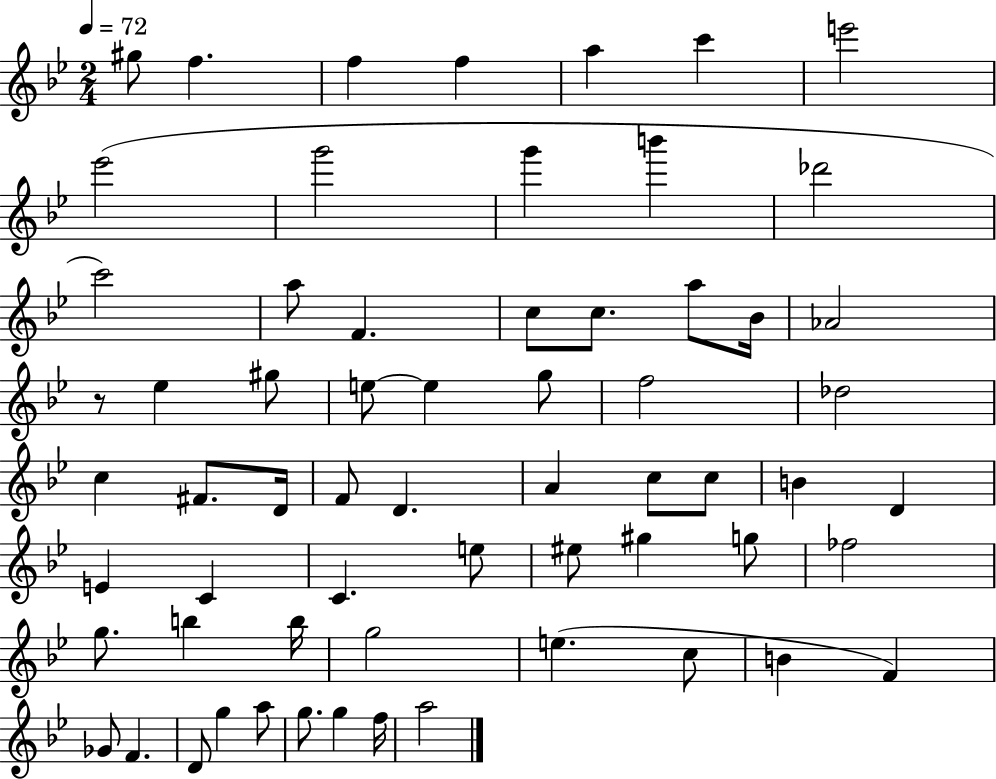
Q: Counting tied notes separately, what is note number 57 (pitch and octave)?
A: G5